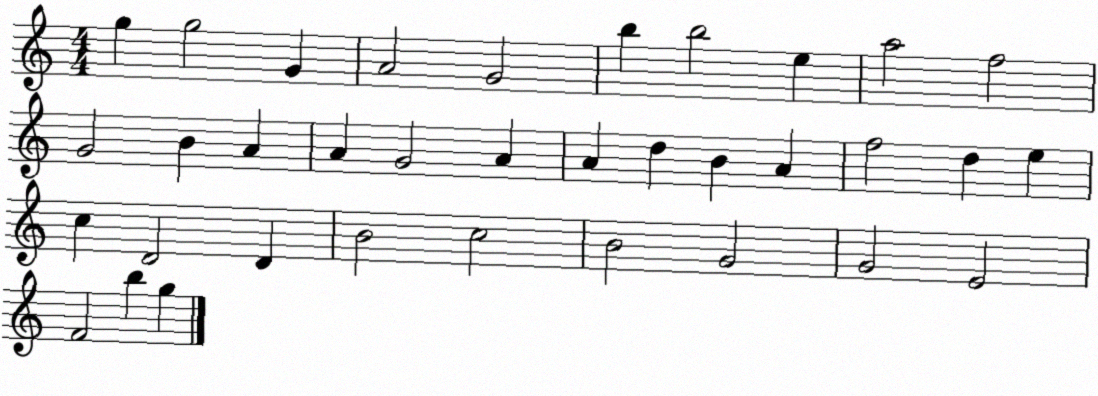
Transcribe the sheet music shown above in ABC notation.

X:1
T:
M:4/4
L:1/8
K:C
g2 g4 G2 | A4 G4 | b2 b4 e2 | a4 f4 |
G4 B2 A2 | A2 G4 A2 | A2 d2 B2 A2 | f4 d2 e2 |
c2 D4 D2 | B4 c4 | B4 G4 | G4 E4 |
F4 b2 g2 |]